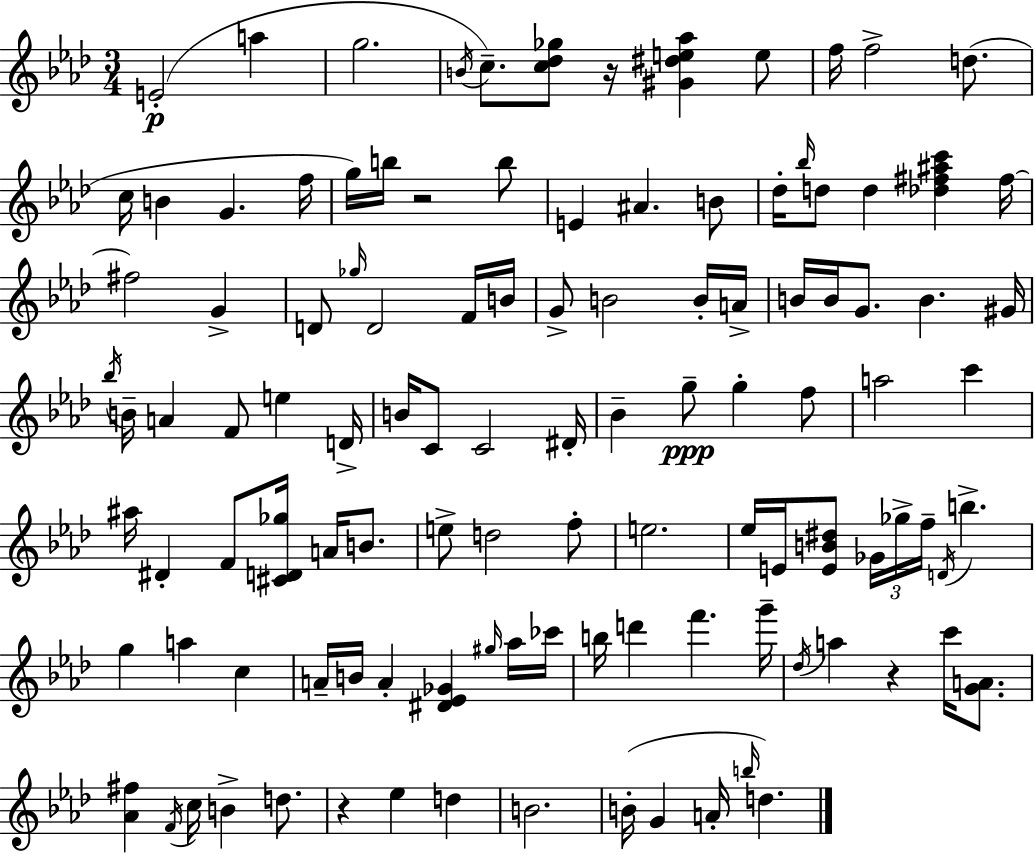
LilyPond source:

{
  \clef treble
  \numericTimeSignature
  \time 3/4
  \key f \minor
  e'2-.(\p a''4 | g''2. | \acciaccatura { b'16 }) c''8.-- <c'' des'' ges''>8 r16 <gis' dis'' e'' aes''>4 e''8 | f''16 f''2-> d''8.( | \break c''16 b'4 g'4. f''16 | g''16) b''16 r2 b''8 | e'4 ais'4. b'8 | des''16-. \grace { bes''16 } d''8 d''4 <des'' fis'' ais'' c'''>4 fis''16~ | \break fis''2 g'4-> | d'8 \grace { ges''16 } d'2 f'16 b'16 | g'8-> b'2 b'16-. a'16-> | b'16 b'16 g'8. b'4. gis'16 | \break \acciaccatura { bes''16 } b'16-- a'4 f'8 e''4 d'16-> | b'16 c'8 c'2 dis'16-. | bes'4-- g''8--\ppp g''4-. f''8 | a''2 c'''4 | \break ais''16 dis'4-. f'8 <cis' d' ges''>16 a'16 b'8. | e''8-> d''2 f''8-. | e''2. | ees''16 e'16 <e' b' dis''>8 \tuplet 3/2 { ges'16 ges''16-> f''16-- } \acciaccatura { d'16 } b''4.-> | \break g''4 a''4 c''4 | a'16-- b'16 a'4-. <dis' ees' ges'>4 \grace { gis''16 } aes''16 ces'''16 | b''16 d'''4 f'''4. g'''16-- | \acciaccatura { des''16 } a''4 r4 c'''16 <g' a'>8. | \break <aes' fis''>4 \acciaccatura { f'16 } c''16 b'4-> d''8. | r4 ees''4 d''4 | b'2. | b'16-.( g'4 a'16-. \grace { b''16 } d''4.) | \break \bar "|."
}